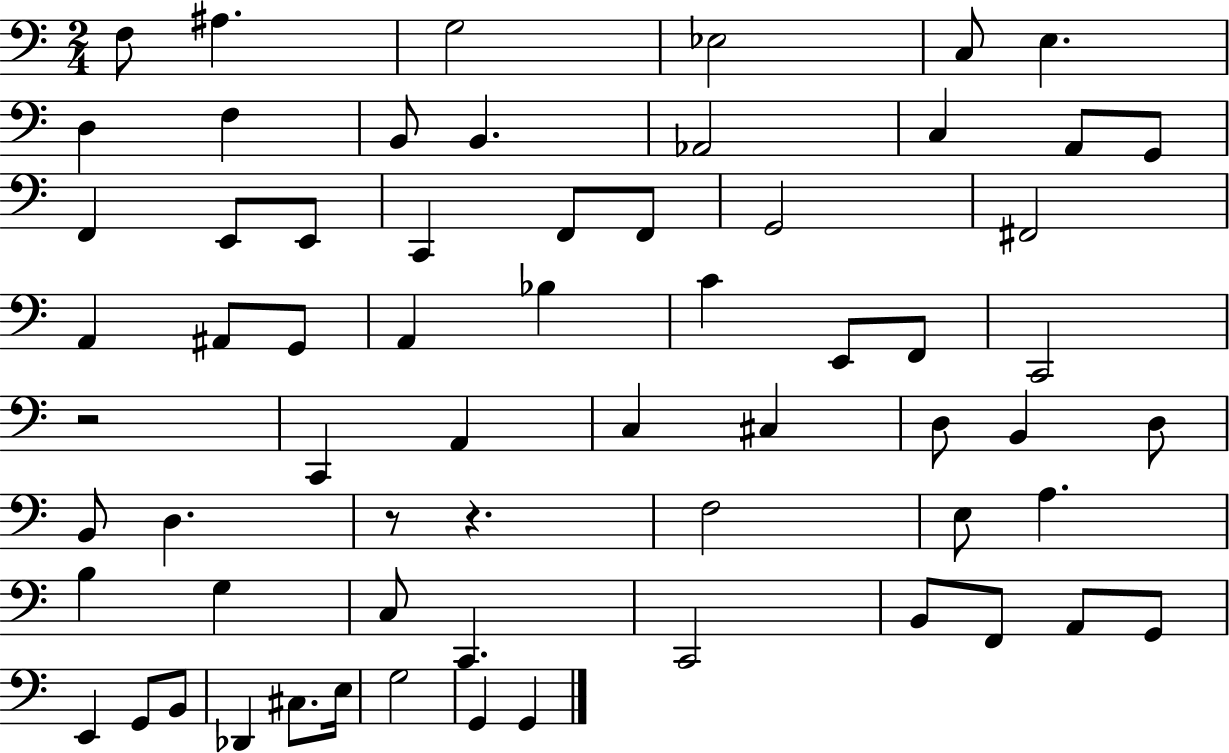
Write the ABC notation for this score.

X:1
T:
M:2/4
L:1/8
K:C clef=bass
F, ^A,3 | G,4 | _E,4 | C, E,3 |
D,2 F,2 | B,, B,,3 | _A,,4 | C,2 A,, G,, |
F,,2 E,, E,, | C,,2 F,, F,, | G,,4 | ^F,,4 |
A,,2 ^A,, G,, | A,,2 _B,2 | C2 E,, F,, | C,,4 |
z4 | C,,2 A,,2 | C,2 ^C,2 | D, B,,2 D, |
B,, D,3 | z z3 | F,4 | E, A,3 |
B,2 G,2 | C, C,,3 | C,,4 | B,, F,, A,, G,, |
E,,2 G,, B,, | _D,,2 ^C,3/2 E,/2 | G,4 | G,,2 G,,2 |]